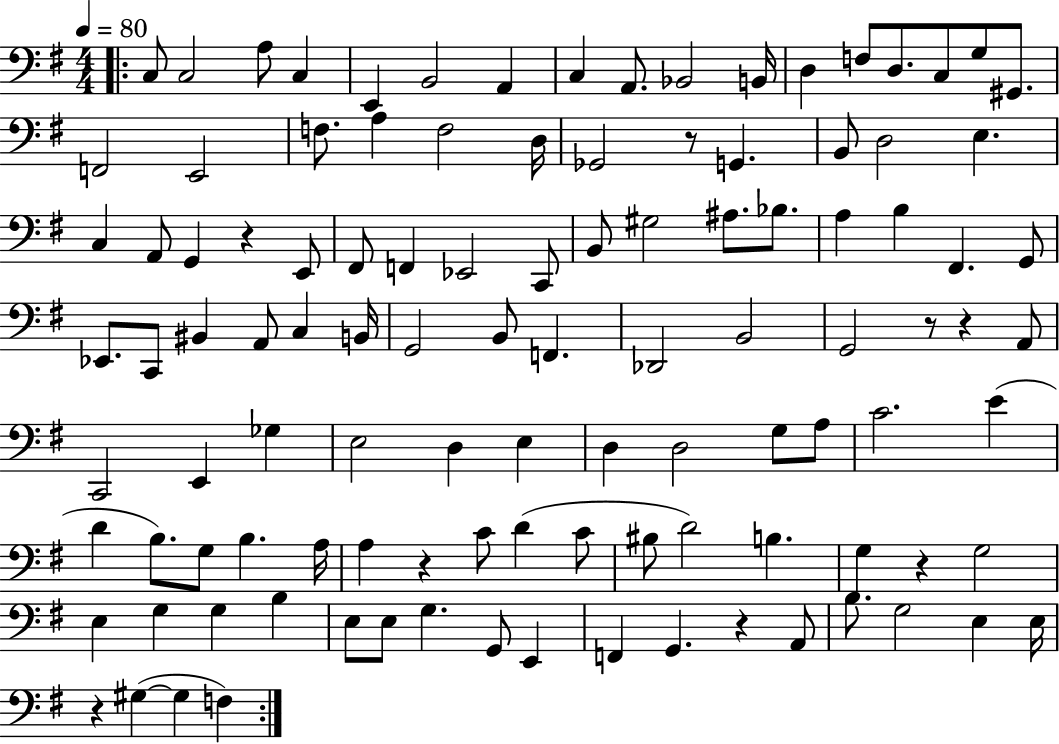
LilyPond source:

{
  \clef bass
  \numericTimeSignature
  \time 4/4
  \key g \major
  \tempo 4 = 80
  \repeat volta 2 { \bar ".|:" c8 c2 a8 c4 | e,4 b,2 a,4 | c4 a,8. bes,2 b,16 | d4 f8 d8. c8 g8 gis,8. | \break f,2 e,2 | f8. a4 f2 d16 | ges,2 r8 g,4. | b,8 d2 e4. | \break c4 a,8 g,4 r4 e,8 | fis,8 f,4 ees,2 c,8 | b,8 gis2 ais8. bes8. | a4 b4 fis,4. g,8 | \break ees,8. c,8 bis,4 a,8 c4 b,16 | g,2 b,8 f,4. | des,2 b,2 | g,2 r8 r4 a,8 | \break c,2 e,4 ges4 | e2 d4 e4 | d4 d2 g8 a8 | c'2. e'4( | \break d'4 b8.) g8 b4. a16 | a4 r4 c'8 d'4( c'8 | bis8 d'2) b4. | g4 r4 g2 | \break e4 g4 g4 b4 | e8 e8 g4. g,8 e,4 | f,4 g,4. r4 a,8 | b8. g2 e4 e16 | \break r4 gis4~( gis4 f4) | }
}